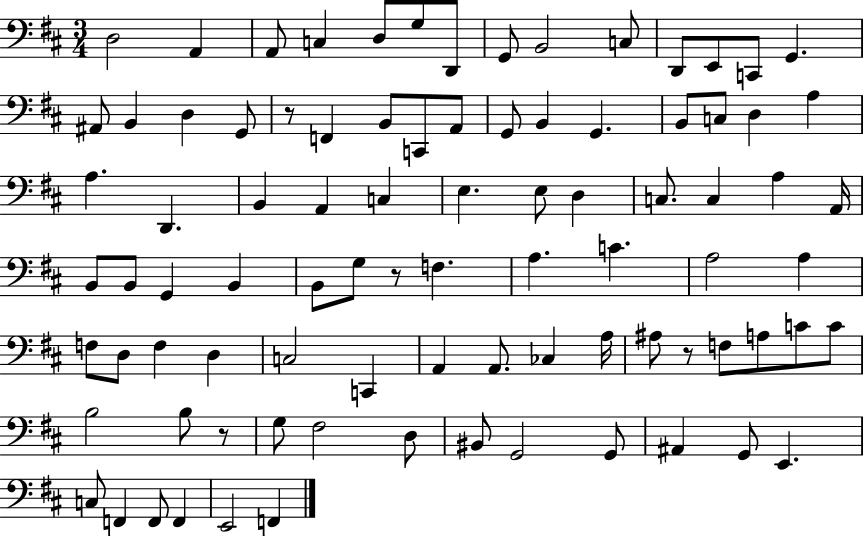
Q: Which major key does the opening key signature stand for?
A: D major